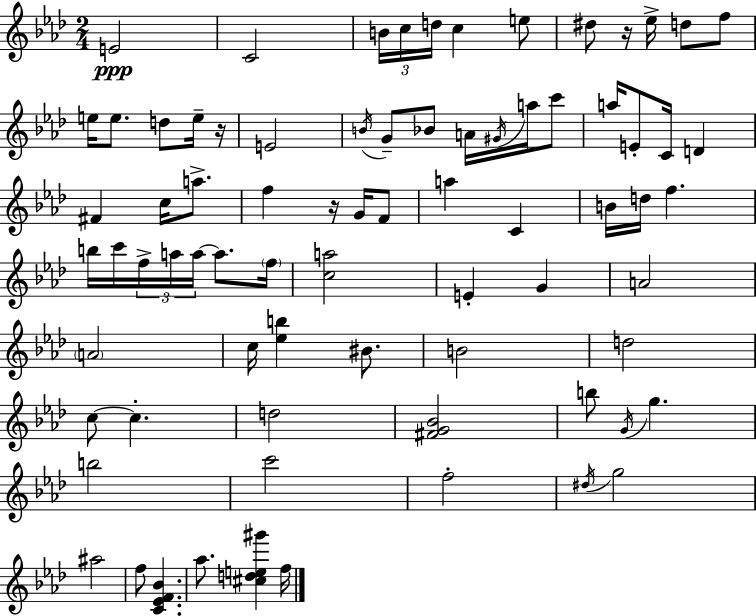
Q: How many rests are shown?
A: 3